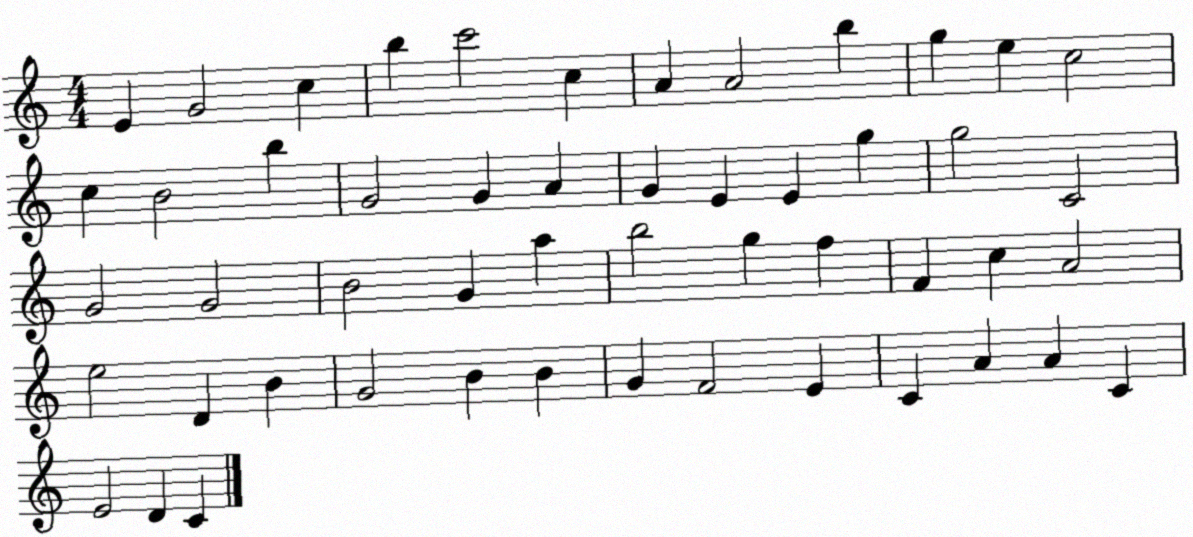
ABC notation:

X:1
T:
M:4/4
L:1/8
K:C
E2 G4 c2 | b2 c'4 c2 | A2 A4 b2 | g2 e2 c4 |
c2 B4 b2 | G4 G2 A2 | G2 E2 E2 g2 | g4 C4 |
G4 G4 | B4 G2 a2 | b4 g2 f2 | F2 c2 A4 |
e4 D2 B2 | G4 B2 B2 | G2 F4 E2 | C2 A2 A2 C2 |
E4 D2 C2 |]